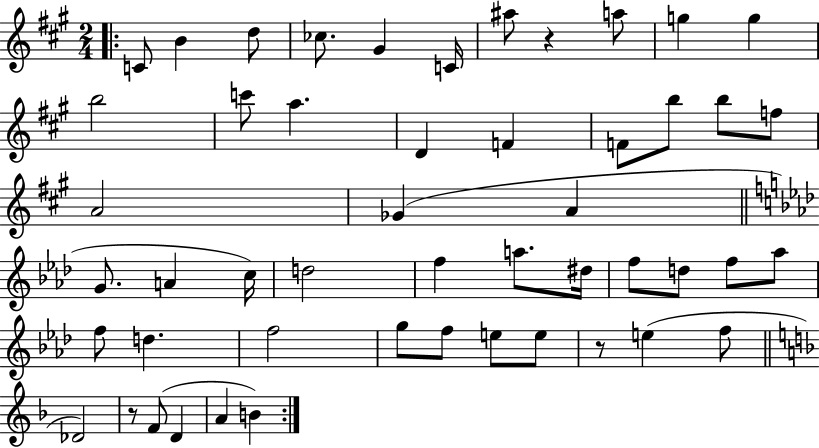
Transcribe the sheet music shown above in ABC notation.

X:1
T:
M:2/4
L:1/8
K:A
|: =C B2 d | _c3/2 G2 =C/2 | ^a z2 =a | =g2 =g2 |
b4 | =c' a3 | D2 =F2 | =F b b =f |
A4 | (_G2 A2 ||
K:Fm
G3/2 =A2 c/2) | =d4 | f2 =a3/2 ^d/2 | f =d f a |
f =d3 | f4 | g f =e =e | z (=e2 f ||
K:Dm
_D4) | z (F D2 | A2 =B2) :|